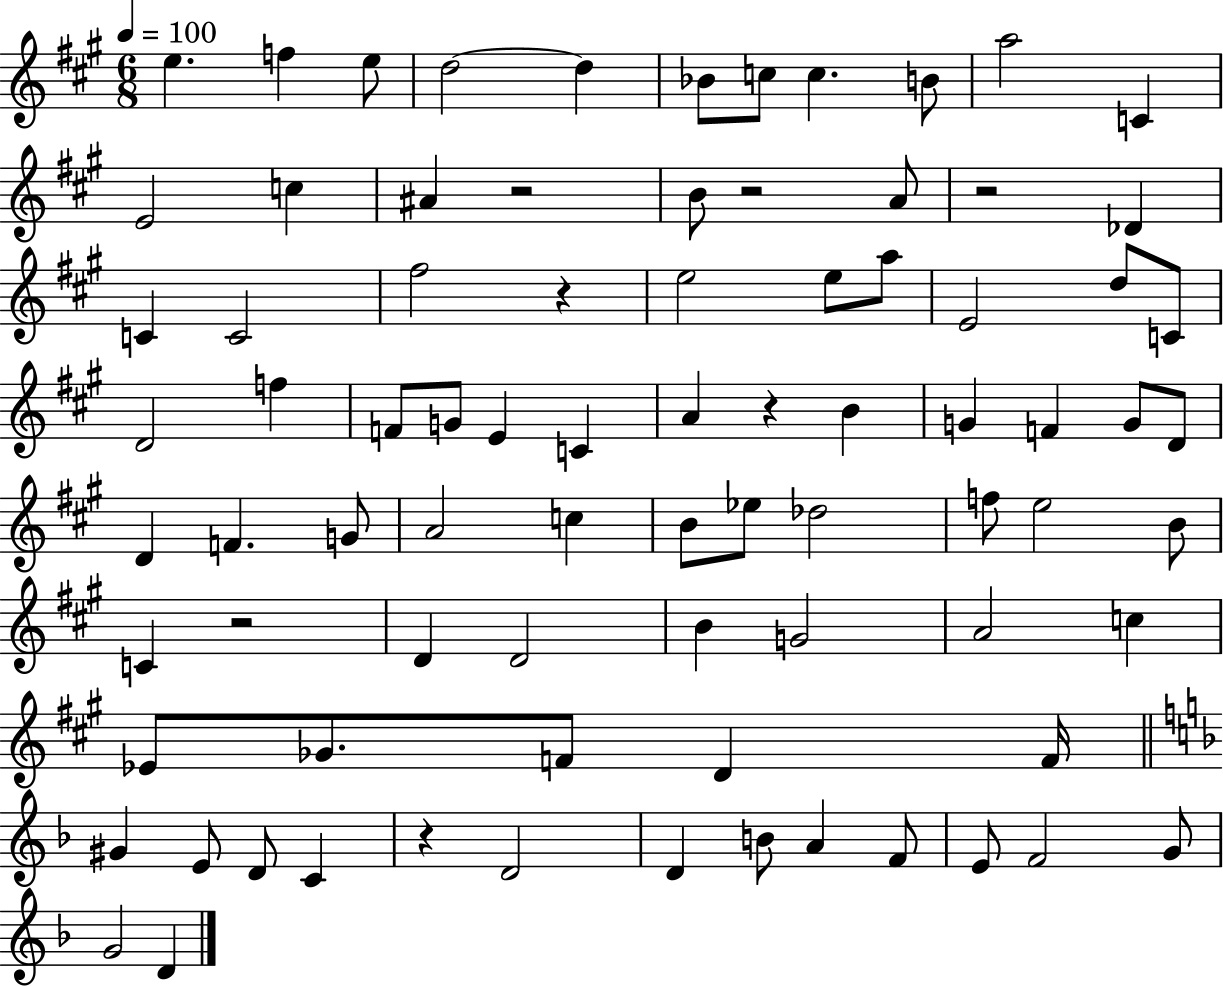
{
  \clef treble
  \numericTimeSignature
  \time 6/8
  \key a \major
  \tempo 4 = 100
  e''4. f''4 e''8 | d''2~ d''4 | bes'8 c''8 c''4. b'8 | a''2 c'4 | \break e'2 c''4 | ais'4 r2 | b'8 r2 a'8 | r2 des'4 | \break c'4 c'2 | fis''2 r4 | e''2 e''8 a''8 | e'2 d''8 c'8 | \break d'2 f''4 | f'8 g'8 e'4 c'4 | a'4 r4 b'4 | g'4 f'4 g'8 d'8 | \break d'4 f'4. g'8 | a'2 c''4 | b'8 ees''8 des''2 | f''8 e''2 b'8 | \break c'4 r2 | d'4 d'2 | b'4 g'2 | a'2 c''4 | \break ees'8 ges'8. f'8 d'4 f'16 | \bar "||" \break \key f \major gis'4 e'8 d'8 c'4 | r4 d'2 | d'4 b'8 a'4 f'8 | e'8 f'2 g'8 | \break g'2 d'4 | \bar "|."
}